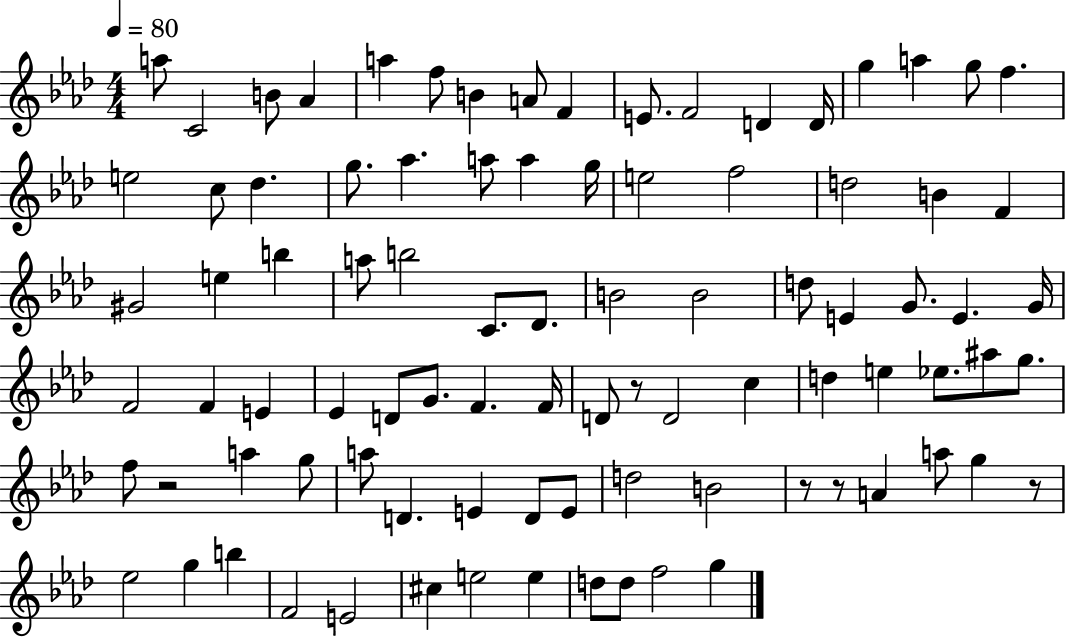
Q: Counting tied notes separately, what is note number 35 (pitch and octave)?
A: B5